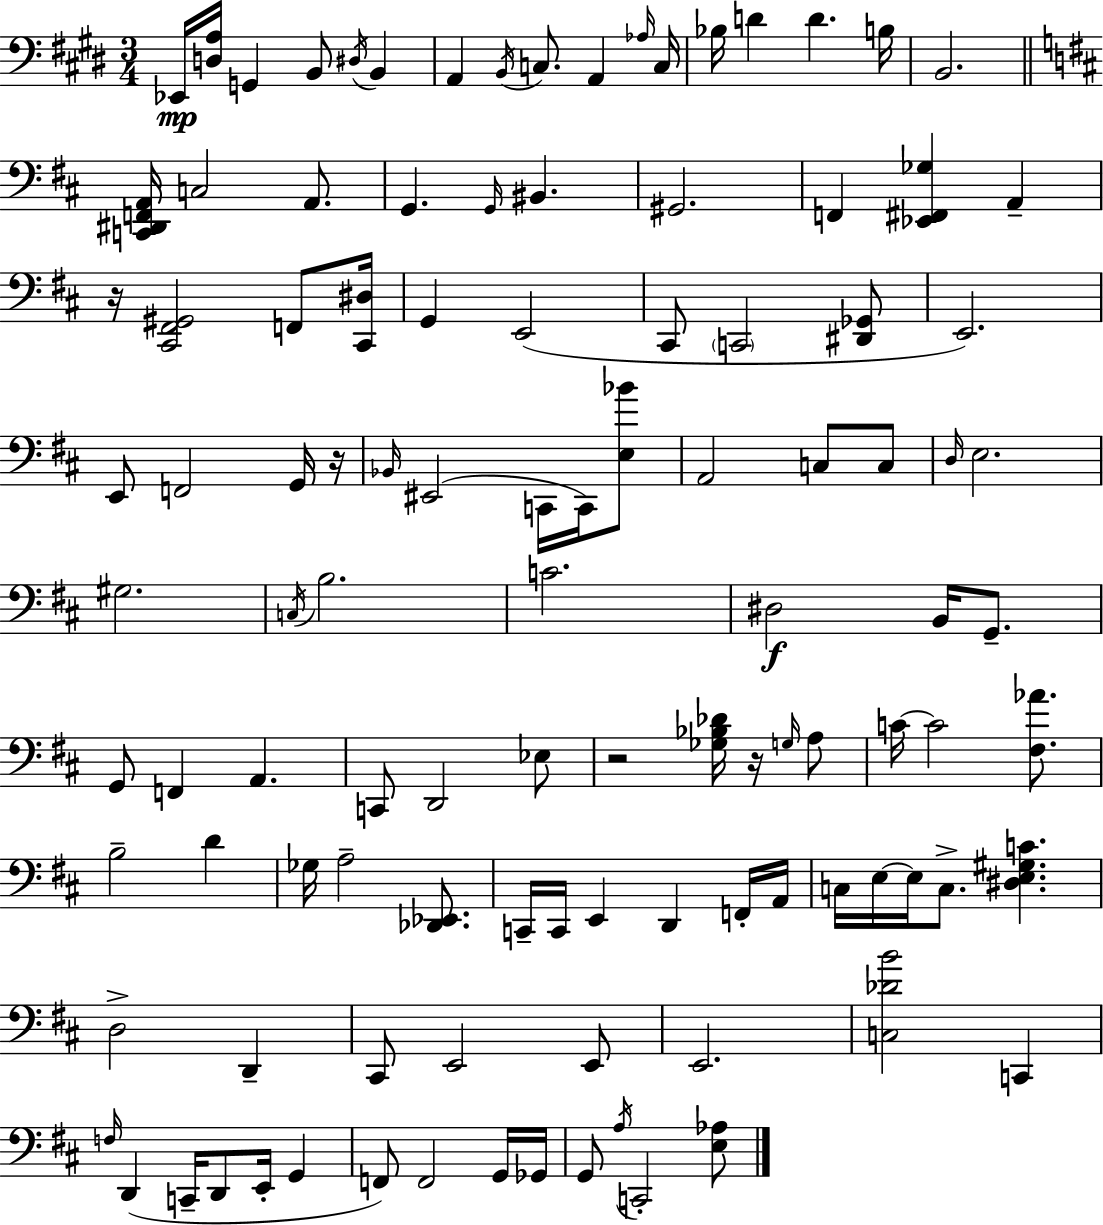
X:1
T:
M:3/4
L:1/8
K:E clef=bass
!mp!_E,,/2 [=D,A,]/2 =G,,2 B,, {/^D,/2} B,,2 | A,,2 {/B,,/2} =C,3/2 A,,2 {_A,/2} =C,/2 | _B,/2 =D2 =D3 =B,/2 | B,,6 ||
K:D clef=bass
[=C,,^D,,=F,,A,,]/2 =C,4 A,,3/2 | G,,3 {G,,/2} ^B,,3 | ^G,,6 | =F,,2 [_E,,^F,,_G,]2 !tenuto!A,,2 |
z/2 [C,,F,,^G,,]4 =F,, [C,,^D,]/2 | G,,2 (E,,4 | C,, =C,,4 [^D,,_G,,] | E,,6) |
E,, =F,,4 G,,/2 z/2 | {_B,,/2} (^E,,4 =C,,/2 =C,,/2) [=E,_B] | A,,4 =C, =C, | {D,/2} E,6 |
^G,6 | {/=C,/2} B,6 | =C6 | !f!^D,4 B,,/2 !tenuto!G,,3/2 |
G,, =F,,2 A,,3 | =C,, D,,4 _E, | z4 [_G,_B,_D]/2 z/2 {=G,/2} A, | =C/2- =C4 [F,_A]3/2 |
!tenuto!B,4 D2 | _G,/2 !tenuto!A,4 [_D,,_E,,]3/2 | !tenuto!=C,,/2 =C,,/2 E,,2 D,,2 .=F,,/2 A,,/2 | =C,/2 E,/2- E,/2 !accent!=C,3/2 [^D,E,^G,=C]3 |
!accent!D,4 !tenuto!D,,2 | C,, E,,4 E,, | E,,6 | [=C,_DB]4 =C,,2 |
{=F,/2} (D,,2 !tenuto!=C,,/2 D,, .E,,/2 G,,2 | =F,,) =F,,4 G,,/2 _G,,/2 | G,, {/A,/2} .=C,,4 [E,_A,] |]